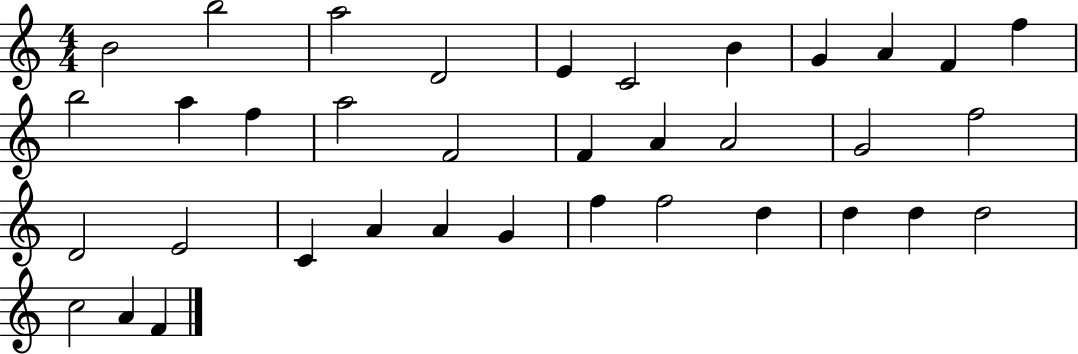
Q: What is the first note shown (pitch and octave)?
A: B4